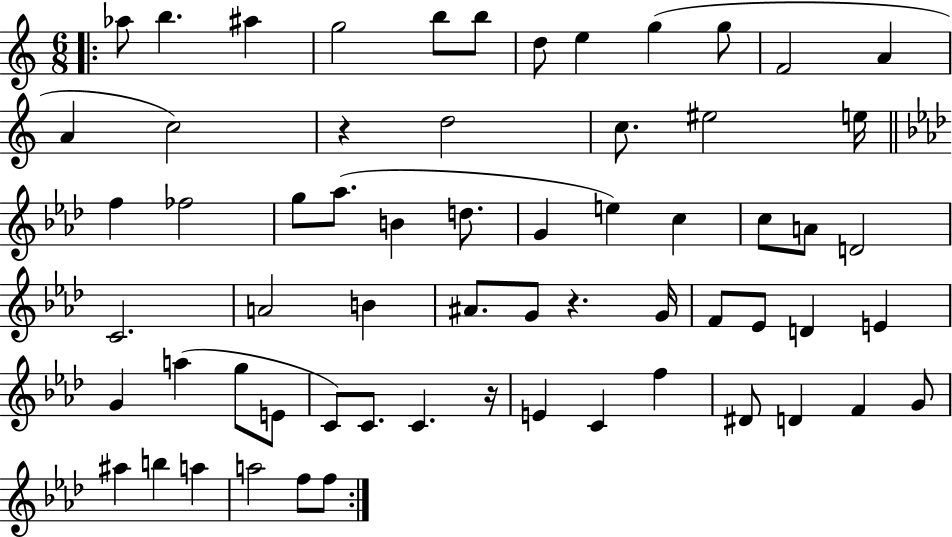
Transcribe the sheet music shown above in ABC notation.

X:1
T:
M:6/8
L:1/8
K:C
|: _a b3 ^a2 | g4 b b | d e2 (g2 g | F4 A2 |
A2 c4) | z2 d4 | c3/2 ^e4 =e/2 ||
K:Fm
f2 _f4 | g (a3/2 =B2 =d3/2 | G2 =e2) c2 | c =A =D4 |
C6 | =A4 =B2 | ^A3/2 G z3 G/2 | F E =D2 =E2 |
G2 (=a2 g =E | C) C3/2 C3 z/2 | =E2 C2 f2 | ^D =D2 F2 G |
^a2 =b2 =a2 | =a4 f f :|